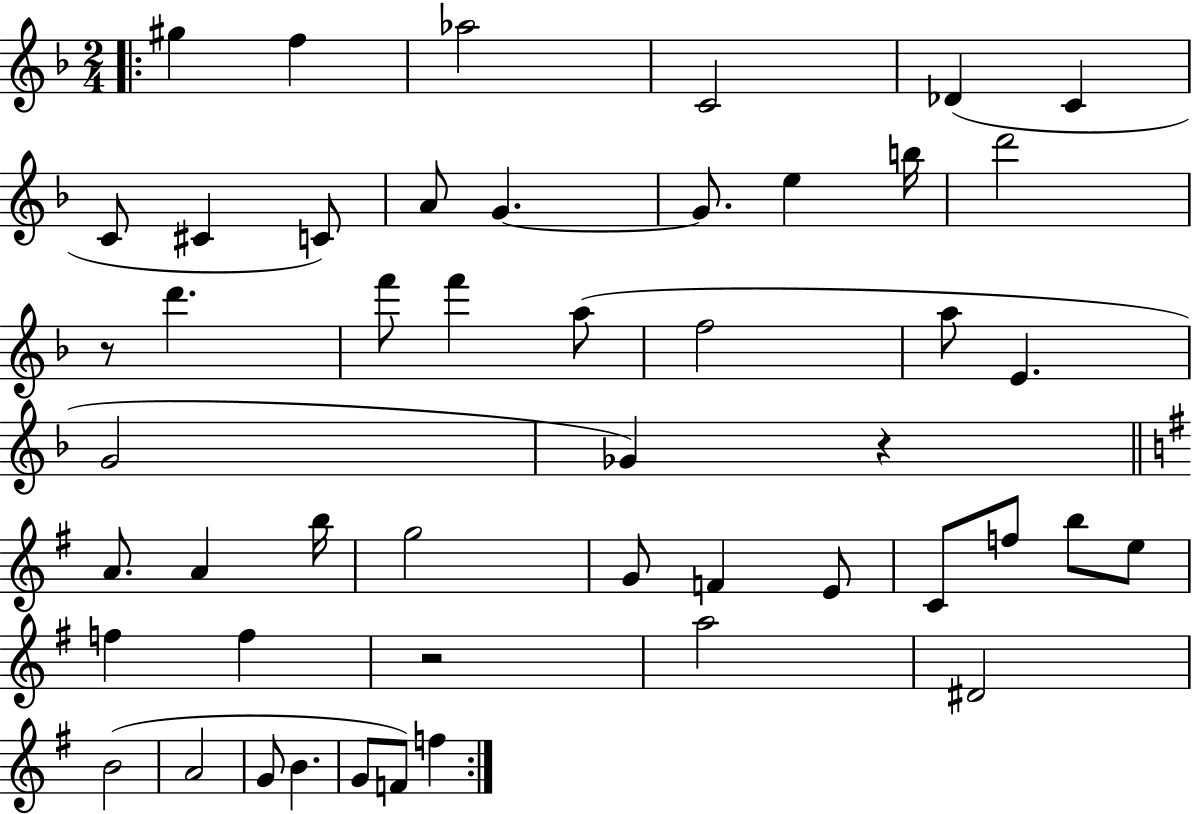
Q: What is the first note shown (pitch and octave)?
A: G#5